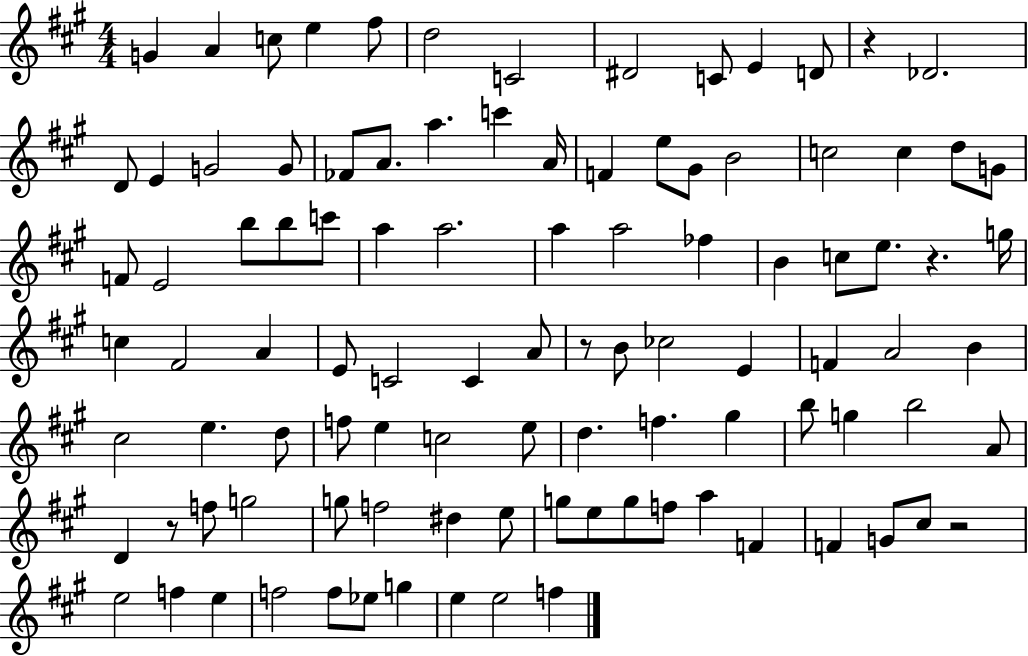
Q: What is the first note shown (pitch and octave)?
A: G4